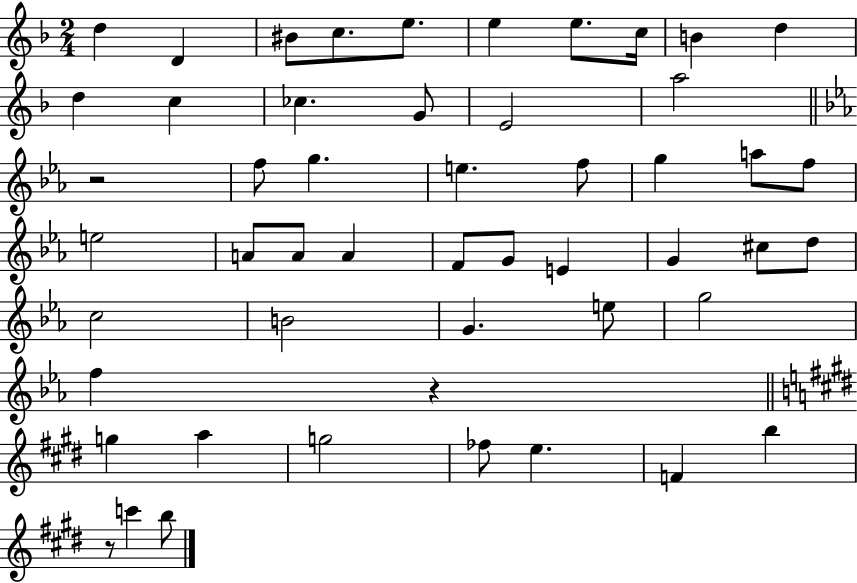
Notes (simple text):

D5/q D4/q B#4/e C5/e. E5/e. E5/q E5/e. C5/s B4/q D5/q D5/q C5/q Cb5/q. G4/e E4/h A5/h R/h F5/e G5/q. E5/q. F5/e G5/q A5/e F5/e E5/h A4/e A4/e A4/q F4/e G4/e E4/q G4/q C#5/e D5/e C5/h B4/h G4/q. E5/e G5/h F5/q R/q G5/q A5/q G5/h Fb5/e E5/q. F4/q B5/q R/e C6/q B5/e